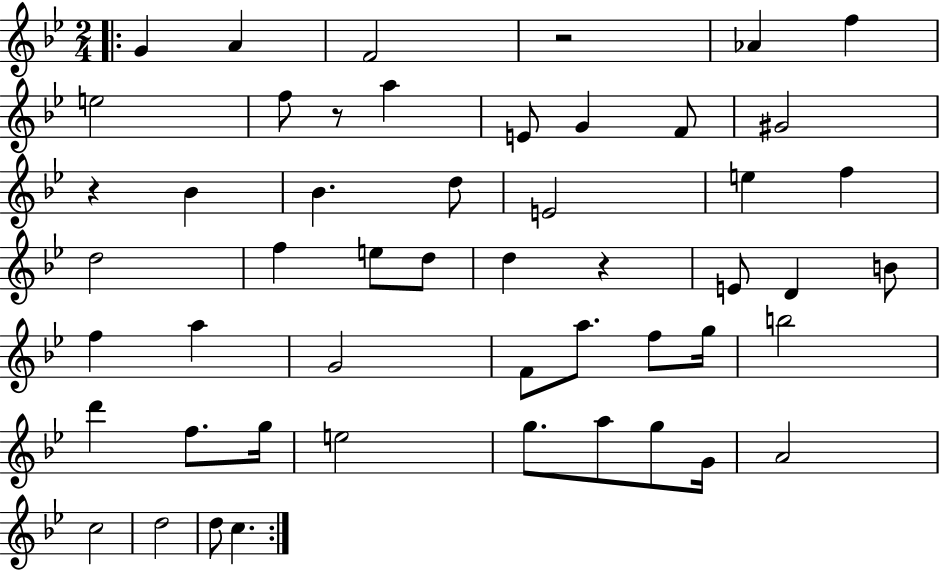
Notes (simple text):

G4/q A4/q F4/h R/h Ab4/q F5/q E5/h F5/e R/e A5/q E4/e G4/q F4/e G#4/h R/q Bb4/q Bb4/q. D5/e E4/h E5/q F5/q D5/h F5/q E5/e D5/e D5/q R/q E4/e D4/q B4/e F5/q A5/q G4/h F4/e A5/e. F5/e G5/s B5/h D6/q F5/e. G5/s E5/h G5/e. A5/e G5/e G4/s A4/h C5/h D5/h D5/e C5/q.